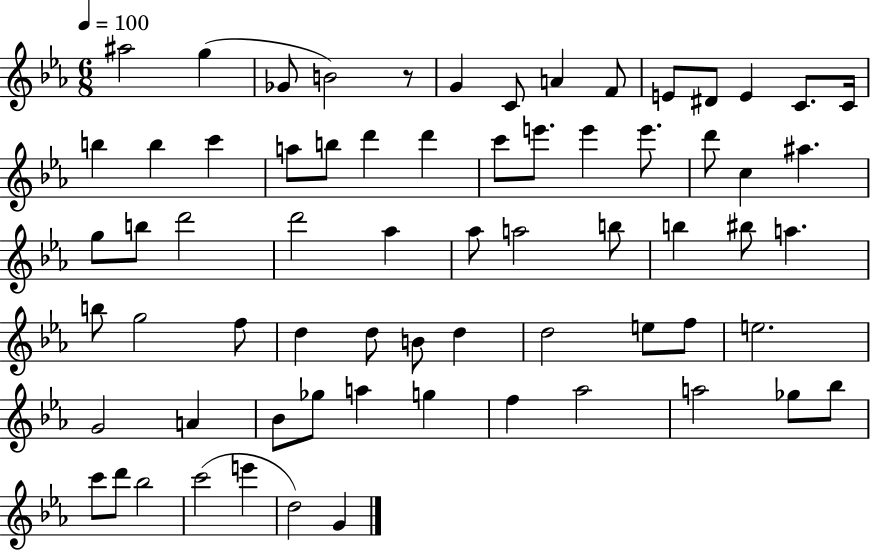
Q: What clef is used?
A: treble